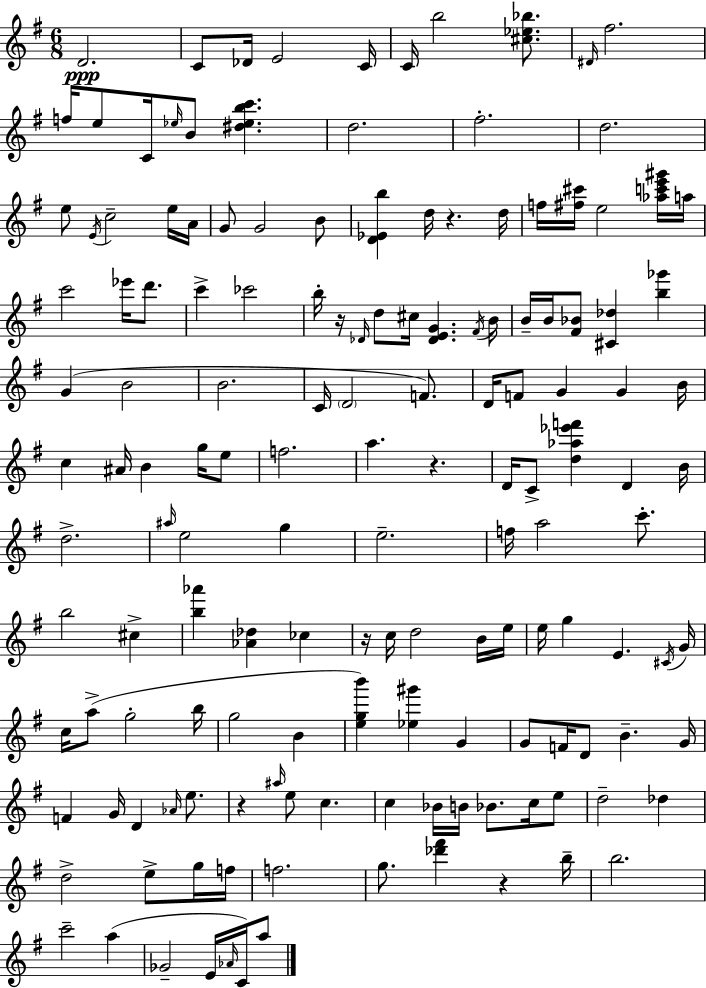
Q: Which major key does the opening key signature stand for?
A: G major